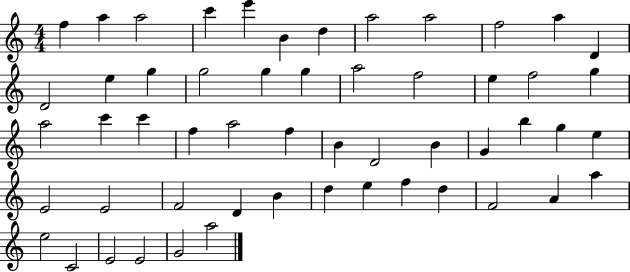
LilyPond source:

{
  \clef treble
  \numericTimeSignature
  \time 4/4
  \key c \major
  f''4 a''4 a''2 | c'''4 e'''4 b'4 d''4 | a''2 a''2 | f''2 a''4 d'4 | \break d'2 e''4 g''4 | g''2 g''4 g''4 | a''2 f''2 | e''4 f''2 g''4 | \break a''2 c'''4 c'''4 | f''4 a''2 f''4 | b'4 d'2 b'4 | g'4 b''4 g''4 e''4 | \break e'2 e'2 | f'2 d'4 b'4 | d''4 e''4 f''4 d''4 | f'2 a'4 a''4 | \break e''2 c'2 | e'2 e'2 | g'2 a''2 | \bar "|."
}